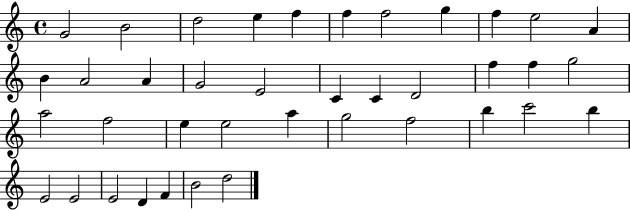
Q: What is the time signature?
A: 4/4